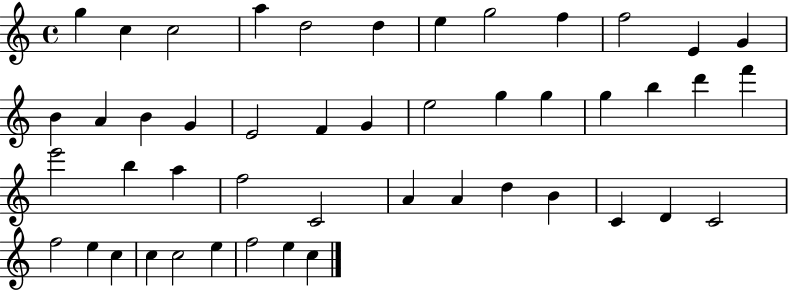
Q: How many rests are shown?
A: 0